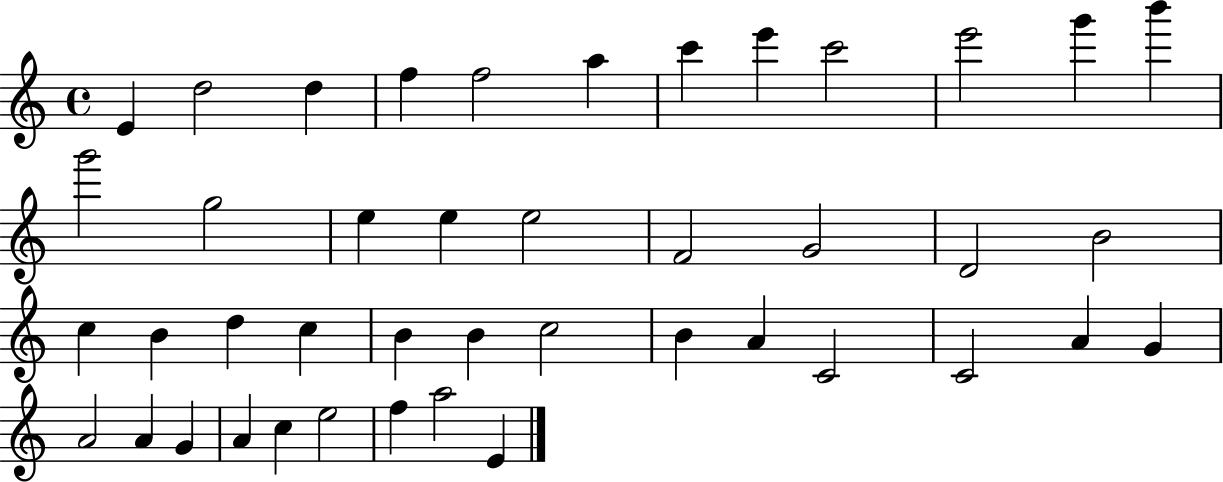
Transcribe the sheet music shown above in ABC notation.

X:1
T:
M:C
L:1/8
K:C
E2 d4 d2 | f2 f4 a2 | c'2 e'2 c'4 | e'4 g'2 b'2 |
g'4 g4 | e2 e2 e4 | F4 G4 | D4 B4 |
c2 B2 d2 c2 | B2 B2 c4 | B2 A2 C4 | C4 A2 G2 |
A4 A2 G2 | A2 c2 e4 | f2 a4 E2 |]